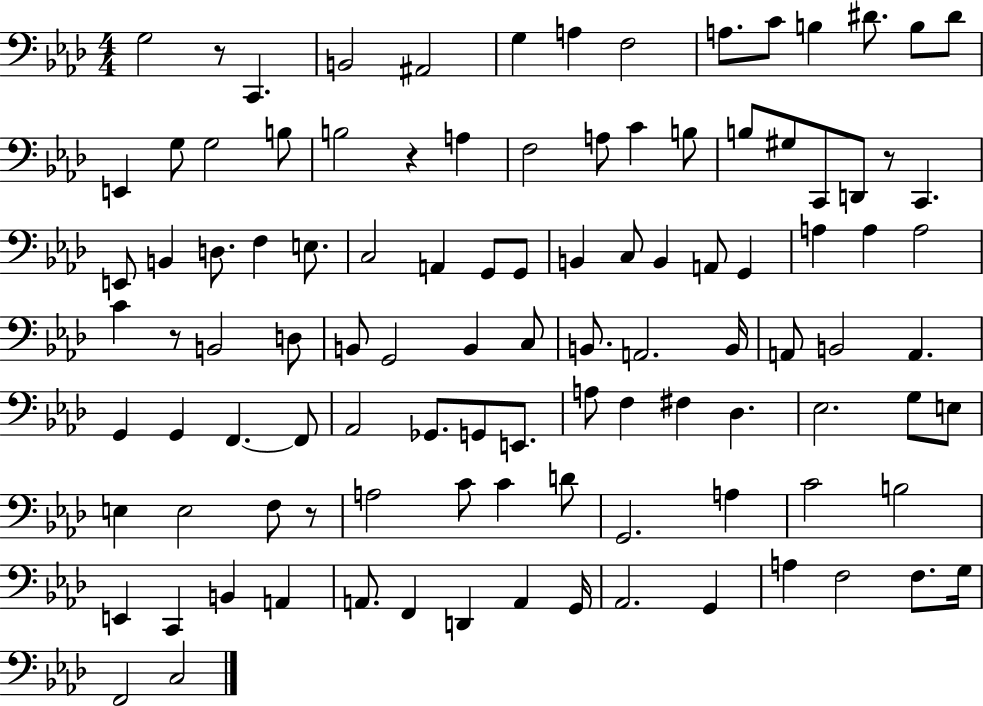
X:1
T:
M:4/4
L:1/8
K:Ab clef=bass
G,4 z C,,3 | =B,,4 ^A,,4 | G,2 =A,2 F,4 | =A,3/2 C =B,2 ^D3/2 =B, ^D |
=E,,2 G, G,4 =B, | =B,4 z2 =A,2 | F,4 =A, C2 =B, | =B, ^G, C,, =D,, z C,,3 |
=E,, =B,,2 =D,3/2 F,2 =E,3/2 | C,4 =A,,2 G,, G,, | =B,,2 C, =B,,2 =A,, G,,2 | =A,2 =A,2 =A,4 |
C2 z =B,,4 =D, | =B,, G,,4 =B,,2 C, | =B,,3/2 =A,,6 =B,,/2 | =A,, =B,,4 =A,,3 |
G,,2 G,,2 F,,3- F,, | A,,4 _G,,3/2 =G,, =E,,3/2 | =A, F,2 ^F,2 D,3 | E,6 G, =E, |
=E,2 =E,4 F, z | =A,4 C C2 =D | G,,6 =A,2 | C4 =B,4 |
=E,,2 C,,2 =B,,2 =A,,2 | =A,,3/2 F,,2 =D,,2 =A,,2 G,,/2 | A,,6 G,,2 | =A,2 F,4 F,3/2 G,/2 |
F,,4 C,4 |]